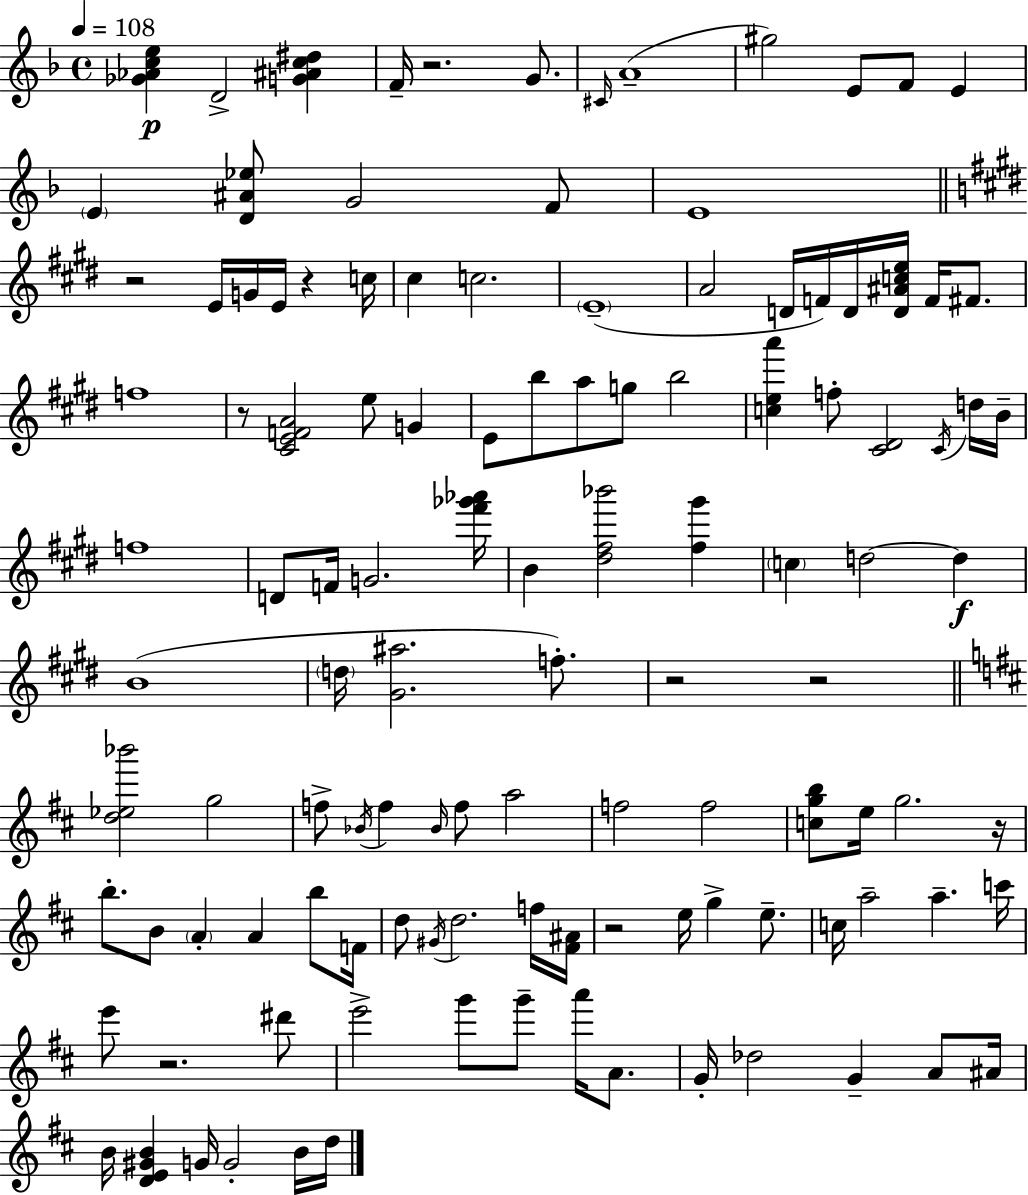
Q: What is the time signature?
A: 4/4